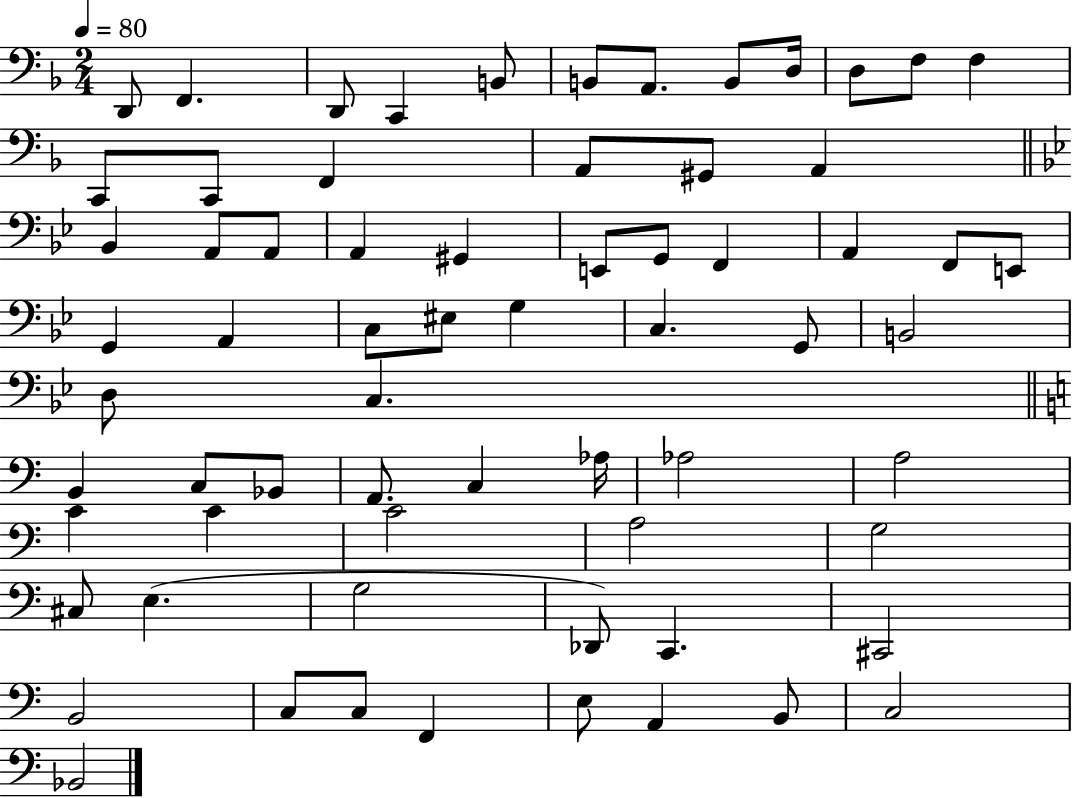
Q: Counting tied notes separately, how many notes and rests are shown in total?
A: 67